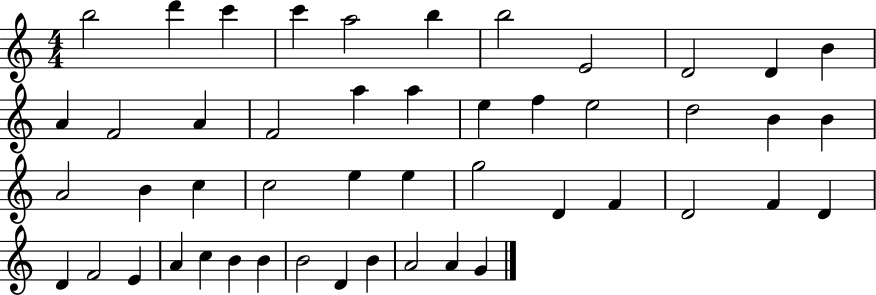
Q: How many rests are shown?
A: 0